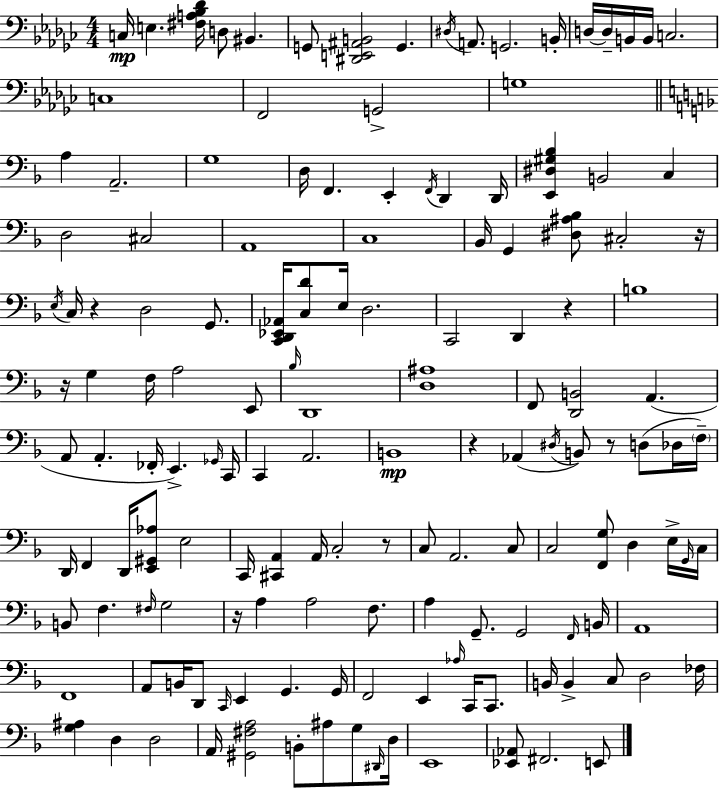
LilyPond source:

{
  \clef bass
  \numericTimeSignature
  \time 4/4
  \key ees \minor
  c16\mp e4. <fis a bes des'>16 d8 bis,4. | g,8 <dis, e, ais, b,>2 g,4. | \acciaccatura { dis16 } a,8. g,2. b,16-. | d16~ d16-- b,16 b,16 c2. | \break c1 | f,2 g,2-> | g1 | \bar "||" \break \key f \major a4 a,2.-- | g1 | d16 f,4. e,4-. \acciaccatura { f,16 } d,4 d,16 | <e, dis gis bes>4 b,2 c4 | \break d2 cis2 | a,1 | c1 | bes,16 g,4 <dis ais bes>8 cis2-. r16 | \break \acciaccatura { e16 } c16 r4 d2 g,8. | <c, d, ees, aes,>16 <c d'>8 e16 d2. | c,2 d,4 r4 | b1 | \break r16 g4 f16 a2 e,8 | \grace { bes16 } d,1 | <d ais>1 | f,8 <d, b,>2 a,4.( | \break a,8 a,4.-. fes,16-. e,4.->) \grace { ges,16 } c,16 | c,4 a,2. | b,1\mp | r4 aes,4( \acciaccatura { dis16 } b,8) r8 d8( des16 \parenthesize f16--) | \break d,16 f,4 d,16 <e, gis, aes>8 e2 | c,16 <cis, a,>4 a,16 c2-. r8 | c8 a,2. c8 | c2 <f, g>8 d4 e16-> \grace { g,16 } c16 | \break b,8 f4. \grace { fis16 } g2 | r16 a4 a2 f8. | a4 g,8.-- g,2 \grace { f,16 } b,16 | a,1 | \break f,1 | a,8 b,16 d,8 \grace { c,16 } e,4 g,4. g,16 | f,2 e,4 \grace { aes16 } c,16 c,8. | b,16 b,4-> c8 d2 fes16 | \break <g ais>4 d4 d2 | a,16 <gis, fis a>2 b,8-. ais8 g8 \grace { dis,16 } d16 | e,1 | <ees, aes,>8 fis,2. e,8 | \break \bar "|."
}